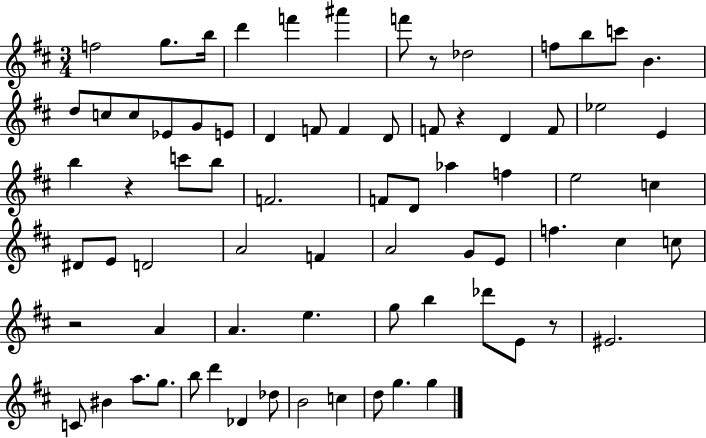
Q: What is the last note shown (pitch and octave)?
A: G5